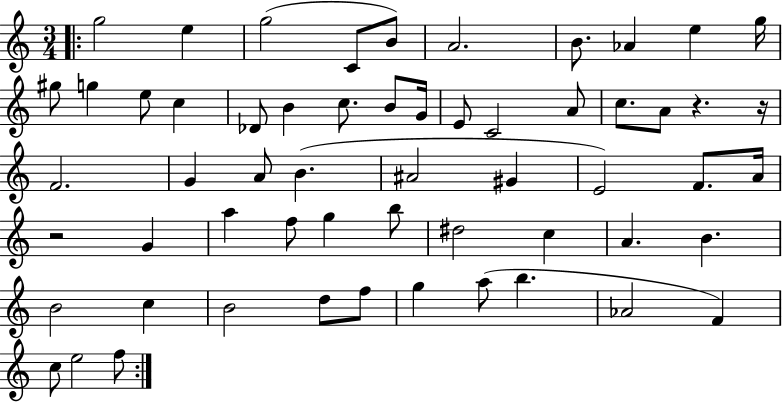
X:1
T:
M:3/4
L:1/8
K:C
|: g4 e2 | (g4 C B) | A6 | B3/2 _A2 e2 g/2 |
^g =g2 e c2 | _D B2 c3/2 B G/2 | E C4 A | c3/2 A z3 z/2 |
F6 | G2 A (B3 | ^A4 ^G2 | E4) F3/2 A/2 |
z4 G2 | a2 f g2 b | ^d4 c2 | A3 B3 |
B4 c2 | B4 d f | g2 (a b3 | _A4 F2) |
c e4 f :|